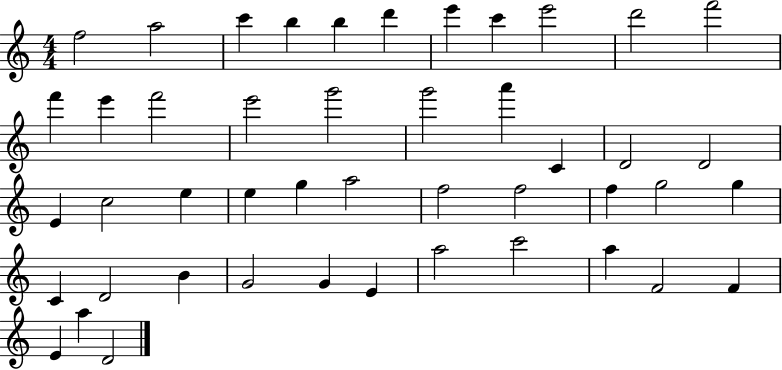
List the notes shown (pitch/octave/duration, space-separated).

F5/h A5/h C6/q B5/q B5/q D6/q E6/q C6/q E6/h D6/h F6/h F6/q E6/q F6/h E6/h G6/h G6/h A6/q C4/q D4/h D4/h E4/q C5/h E5/q E5/q G5/q A5/h F5/h F5/h F5/q G5/h G5/q C4/q D4/h B4/q G4/h G4/q E4/q A5/h C6/h A5/q F4/h F4/q E4/q A5/q D4/h